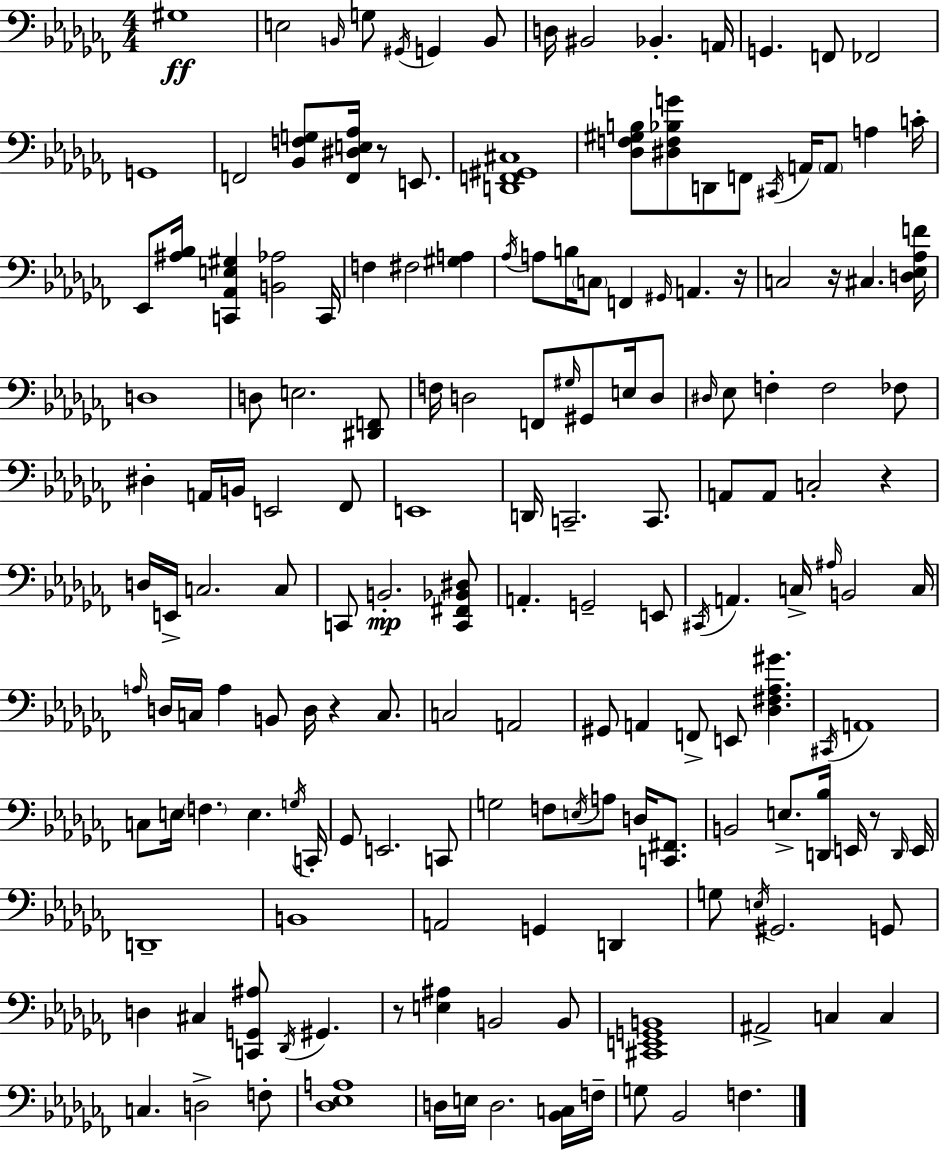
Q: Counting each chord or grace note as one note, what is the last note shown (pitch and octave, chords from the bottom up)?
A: F3